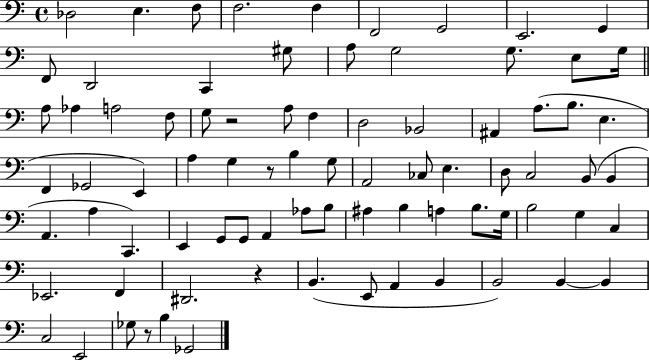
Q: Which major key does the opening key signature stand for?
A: C major